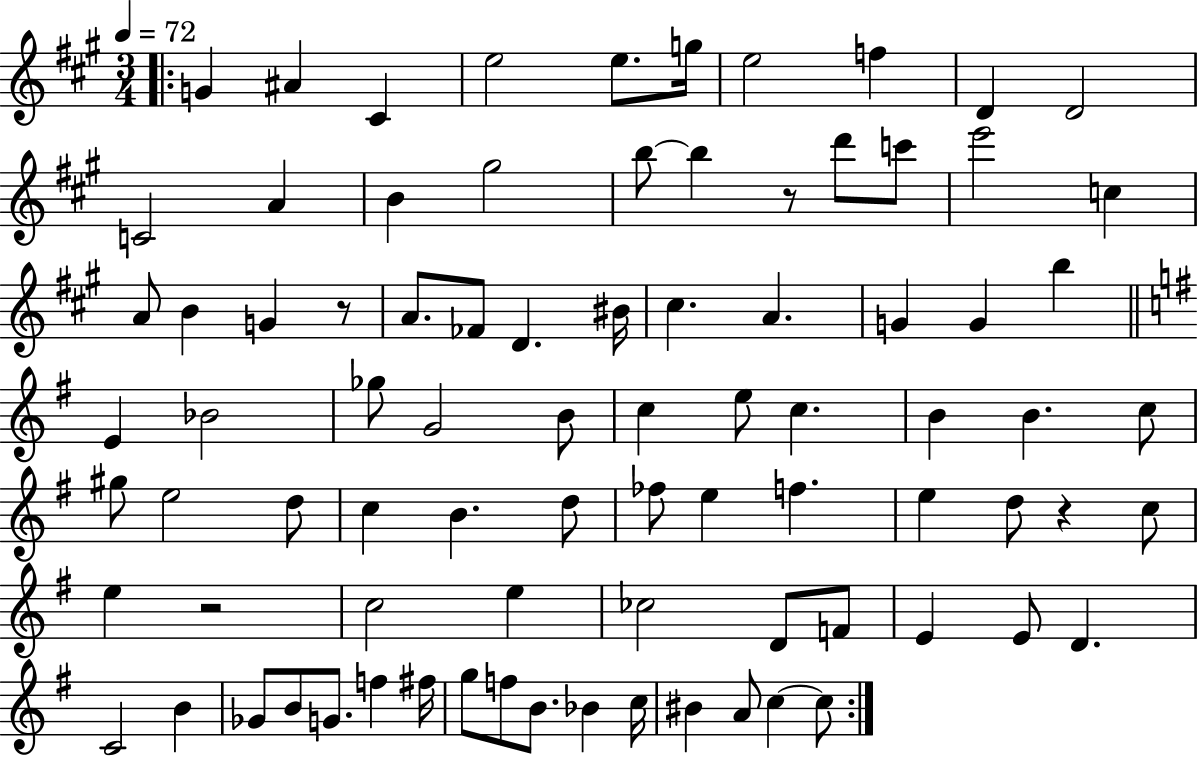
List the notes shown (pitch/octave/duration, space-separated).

G4/q A#4/q C#4/q E5/h E5/e. G5/s E5/h F5/q D4/q D4/h C4/h A4/q B4/q G#5/h B5/e B5/q R/e D6/e C6/e E6/h C5/q A4/e B4/q G4/q R/e A4/e. Fb4/e D4/q. B#4/s C#5/q. A4/q. G4/q G4/q B5/q E4/q Bb4/h Gb5/e G4/h B4/e C5/q E5/e C5/q. B4/q B4/q. C5/e G#5/e E5/h D5/e C5/q B4/q. D5/e Fb5/e E5/q F5/q. E5/q D5/e R/q C5/e E5/q R/h C5/h E5/q Cb5/h D4/e F4/e E4/q E4/e D4/q. C4/h B4/q Gb4/e B4/e G4/e. F5/q F#5/s G5/e F5/e B4/e. Bb4/q C5/s B#4/q A4/e C5/q C5/e